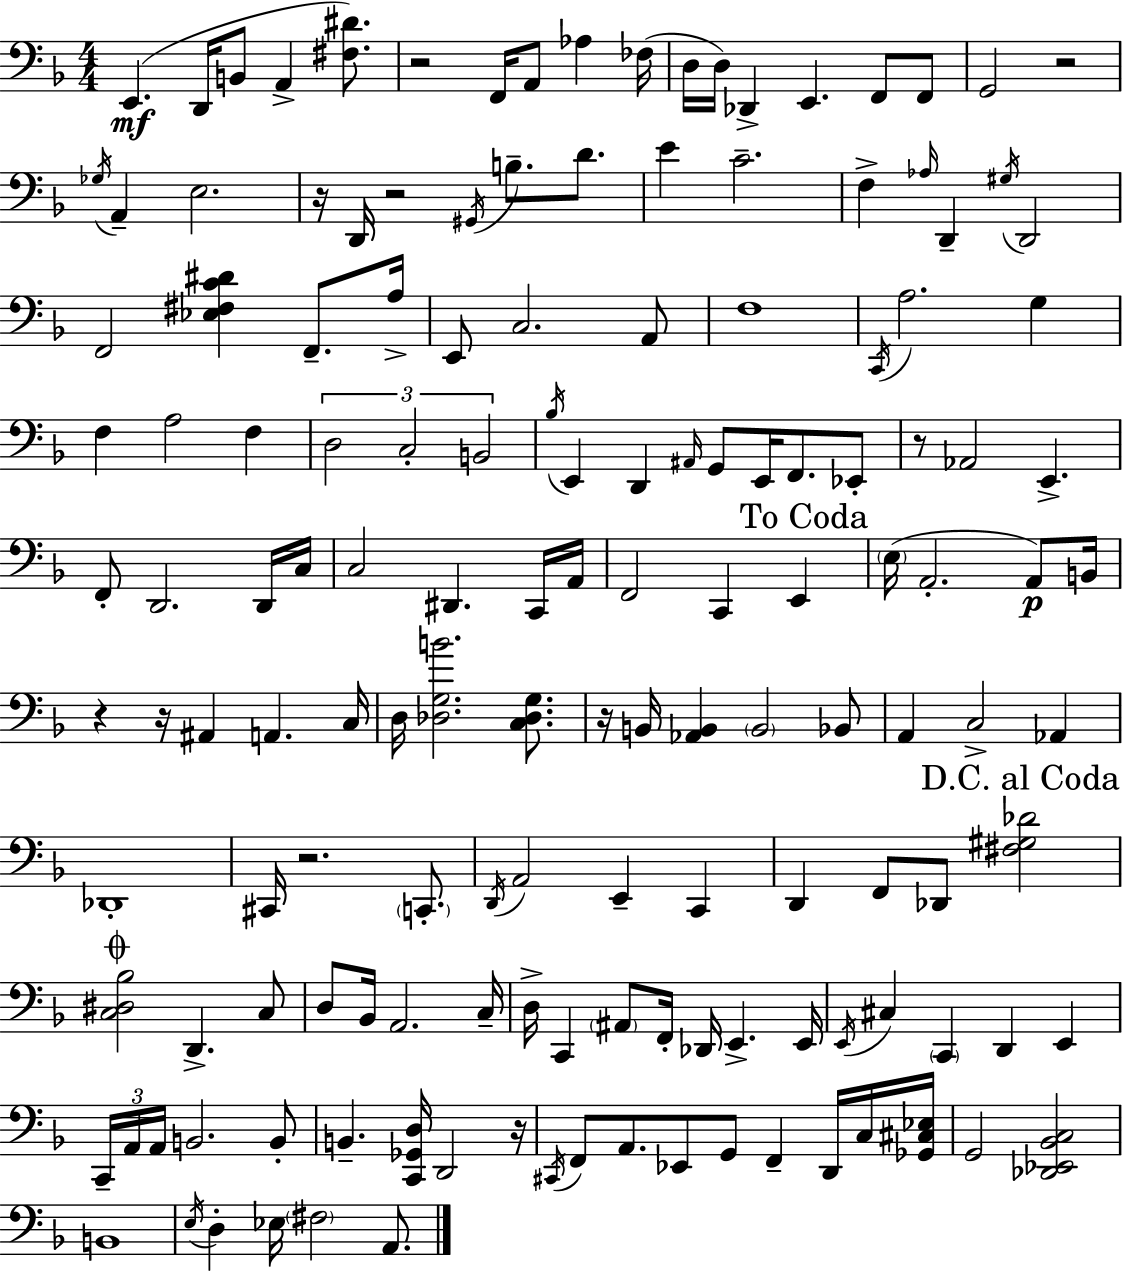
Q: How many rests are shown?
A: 10